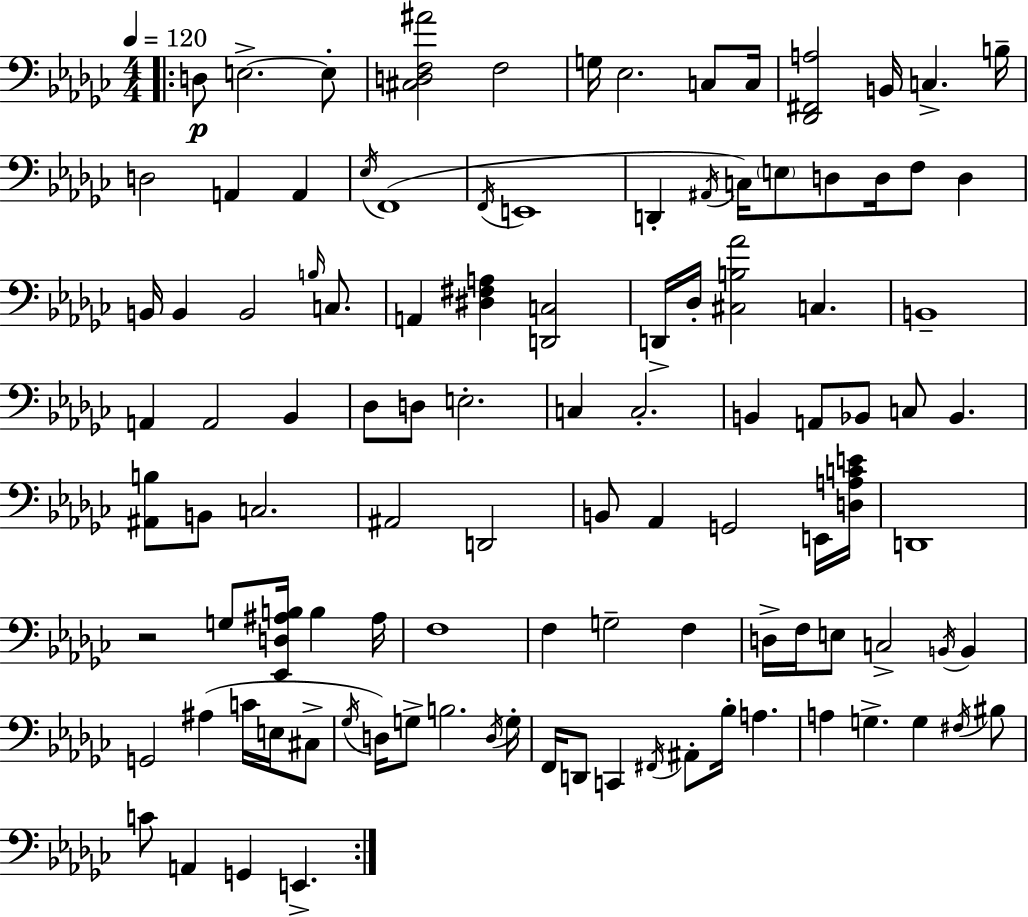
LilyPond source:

{
  \clef bass
  \numericTimeSignature
  \time 4/4
  \key ees \minor
  \tempo 4 = 120
  \repeat volta 2 { \bar ".|:" d8\p e2.->~ e8-. | <cis d f ais'>2 f2 | g16 ees2. c8 c16 | <des, fis, a>2 b,16 c4.-> b16-- | \break d2 a,4 a,4 | \acciaccatura { ees16 } f,1( | \acciaccatura { f,16 } e,1 | d,4-. \acciaccatura { ais,16 } c16) \parenthesize e8 d8 d16 f8 d4 | \break b,16 b,4 b,2 \grace { b16 } c8. | a,4 <dis fis a>4 <d, c>2 | d,16-> des16-. <cis b aes'>2 c4. | b,1-- | \break a,4 a,2 bes,4 | des8 d8 e2.-. | c4 c2.-. | b,4 a,8 bes,8 c8 bes,4. | \break <ais, b>8 b,8 c2. | ais,2 d,2 | b,8 aes,4 g,2 e,16 <d a c' e'>16 | d,1 | \break r2 g8 <ees, d ais b>16 b4 ais16 | f1 | f4 g2-- f4 | d16-> f16 e8 c2-> \acciaccatura { b,16 } b,4 | \break g,2 ais4( c'16 e16 cis8-> | \acciaccatura { ges16 } d16) g8-> b2. \acciaccatura { d16 } g16-. | f,16 d,8 c,4 \acciaccatura { fis,16 } ais,8-. bes16-. a4. | a4 g4.-> g4 \acciaccatura { fis16 } bis8 | \break c'8 a,4 g,4 e,4.-> | }
}